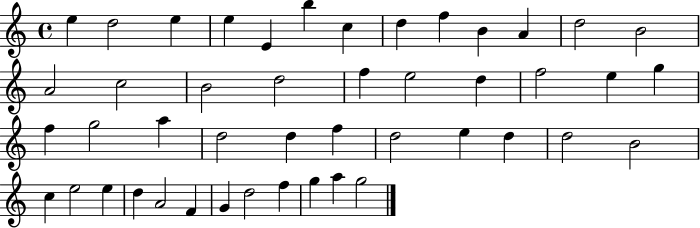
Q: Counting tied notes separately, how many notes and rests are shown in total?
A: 46